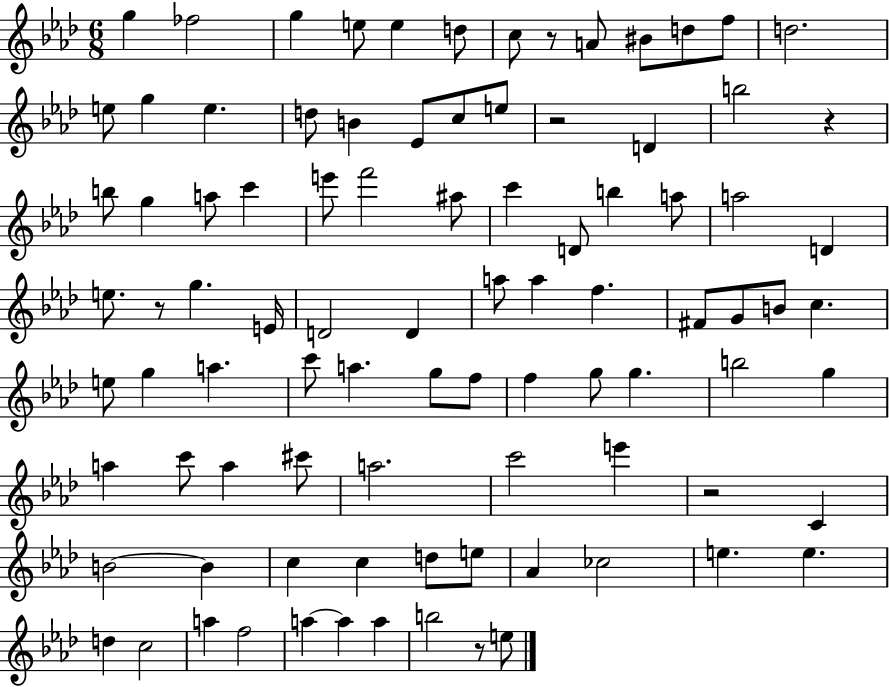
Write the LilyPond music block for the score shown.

{
  \clef treble
  \numericTimeSignature
  \time 6/8
  \key aes \major
  g''4 fes''2 | g''4 e''8 e''4 d''8 | c''8 r8 a'8 bis'8 d''8 f''8 | d''2. | \break e''8 g''4 e''4. | d''8 b'4 ees'8 c''8 e''8 | r2 d'4 | b''2 r4 | \break b''8 g''4 a''8 c'''4 | e'''8 f'''2 ais''8 | c'''4 d'8 b''4 a''8 | a''2 d'4 | \break e''8. r8 g''4. e'16 | d'2 d'4 | a''8 a''4 f''4. | fis'8 g'8 b'8 c''4. | \break e''8 g''4 a''4. | c'''8 a''4. g''8 f''8 | f''4 g''8 g''4. | b''2 g''4 | \break a''4 c'''8 a''4 cis'''8 | a''2. | c'''2 e'''4 | r2 c'4 | \break b'2~ b'4 | c''4 c''4 d''8 e''8 | aes'4 ces''2 | e''4. e''4. | \break d''4 c''2 | a''4 f''2 | a''4~ a''4 a''4 | b''2 r8 e''8 | \break \bar "|."
}